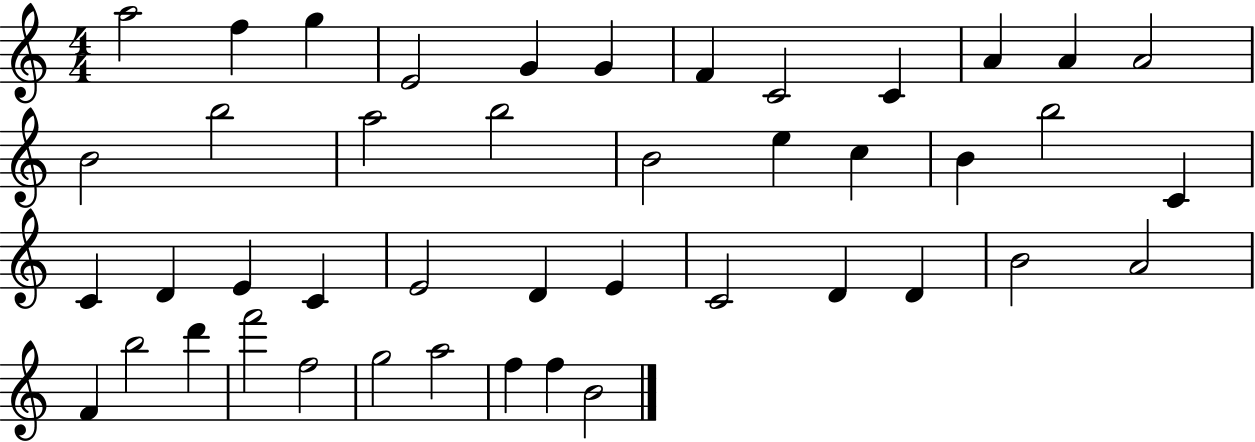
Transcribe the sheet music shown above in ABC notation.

X:1
T:
M:4/4
L:1/8
K:C
a4 f2 g2 | E4 G2 G2 | F2 C4 C2 | A2 A2 A4 |
B4 b4 | a4 b4 | B4 e2 c2 | B2 b4 C2 |
C2 D2 E2 C2 | E4 D2 E2 | C4 D2 D2 | B4 A4 |
F2 b4 d'2 | f'4 f4 | g4 a4 | f2 f2 B4 |]